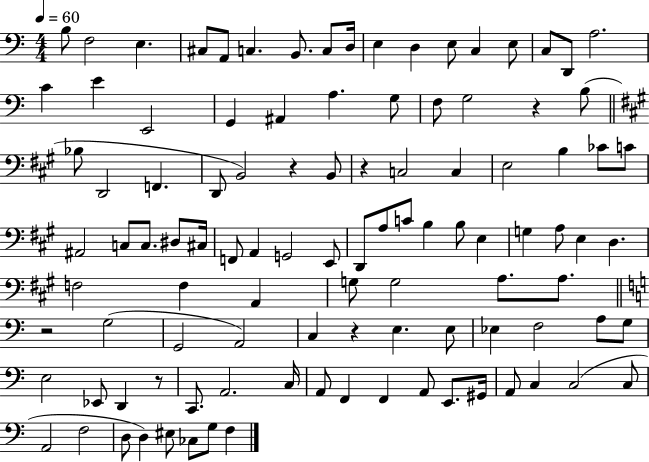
B3/e F3/h E3/q. C#3/e A2/e C3/q. B2/e. C3/e D3/s E3/q D3/q E3/e C3/q E3/e C3/e D2/e A3/h. C4/q E4/q E2/h G2/q A#2/q A3/q. G3/e F3/e G3/h R/q B3/e Bb3/e D2/h F2/q. D2/e B2/h R/q B2/e R/q C3/h C3/q E3/h B3/q Cb4/e C4/e A#2/h C3/e C3/e. D#3/e C#3/s F2/e A2/q G2/h E2/e D2/e A3/e C4/e B3/q B3/e E3/q G3/q A3/e E3/q D3/q. F3/h F3/q A2/q G3/e G3/h A3/e. A3/e. R/h G3/h G2/h A2/h C3/q R/q E3/q. E3/e Eb3/q F3/h A3/e G3/e E3/h Eb2/e D2/q R/e C2/e. A2/h. C3/s A2/e F2/q F2/q A2/e E2/e. G#2/s A2/e C3/q C3/h C3/e A2/h F3/h D3/e D3/q E#3/e Cb3/e G3/e F3/q